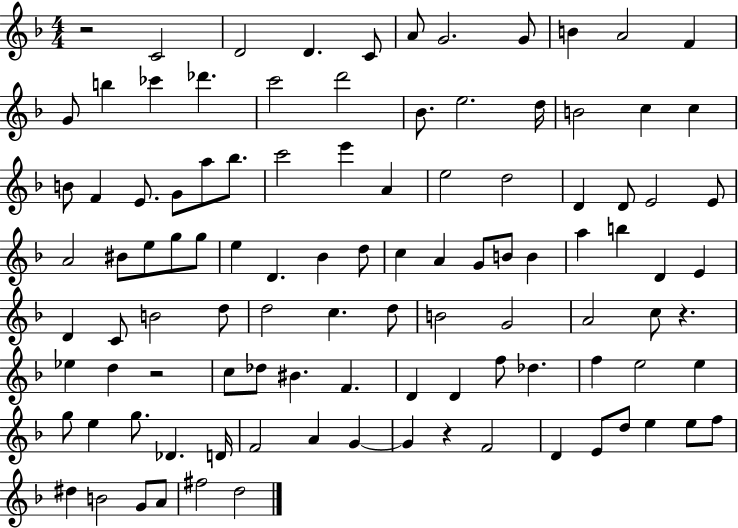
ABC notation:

X:1
T:
M:4/4
L:1/8
K:F
z4 C4 | D4 D3 C | A G6 G | =B2 A4 F2 |
G =b2 _c'2 _d'3 | c'4 d'4 | B3/2 e6 d/2 | =B4 c2 c2 |
=B F2 E3/2 G a _b3/2 | c'4 e'2 A2 | e4 d4 | D2 D E4 E |
A4 ^B e g g | e2 D3 B2 d | c2 A2 G =B =B2 | a2 =b2 D2 E2 |
D2 C =B4 d | d4 c3 d | =B4 G4 | A4 c z3 |
_e2 d2 z4 | c _d ^B3 F3 | D2 D2 f _d3 | f2 e4 e2 |
g e2 g3/2 _D3 =D/2 | F4 A2 G2- | G2 z2 F4 | D2 E d e2 e f |
^d2 =B4 G A | ^f4 d4 |]